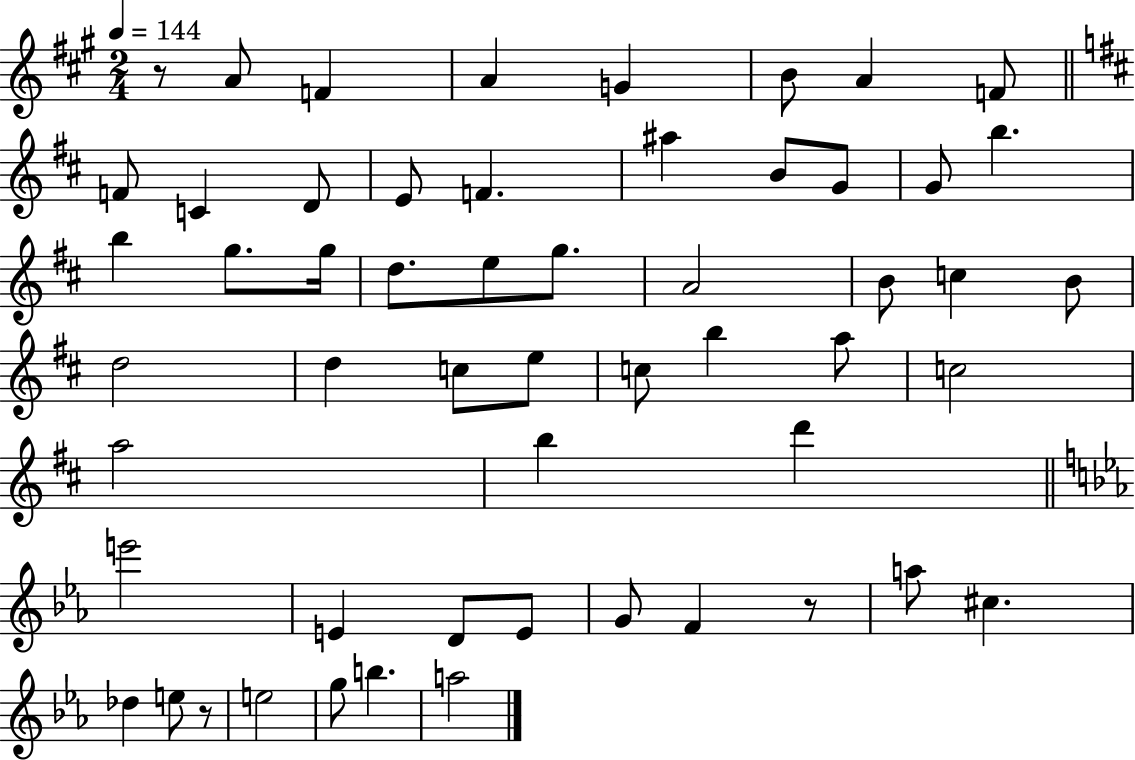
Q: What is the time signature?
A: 2/4